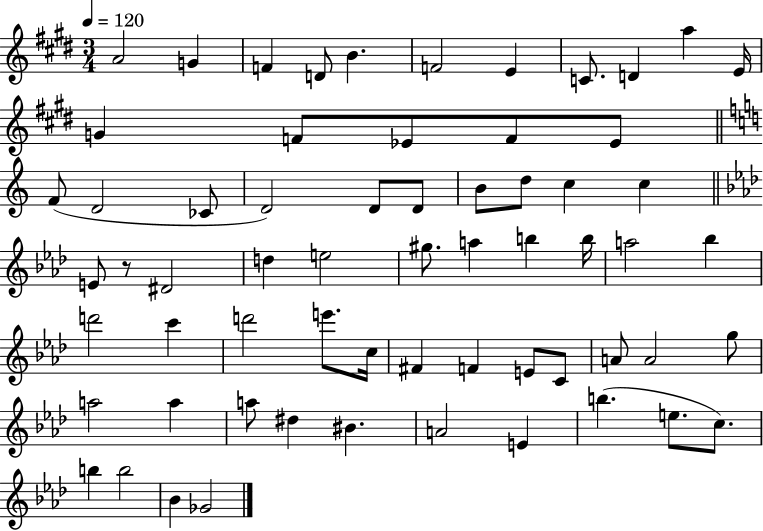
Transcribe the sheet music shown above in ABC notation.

X:1
T:
M:3/4
L:1/8
Q:1/4=120
K:E
A4 =G2 | =F2 =D B3 | =F4 E2 | =C3/2 =D2 a2 E/2 |
=G2 =F _E =F _E ||
K:C
(F D4 _C | D4) D D | B d c2 c2 ||
K:Ab
=E z ^D4 | =d2 =e4 | ^g3/2 =a2 =b2 =b/2 | =a4 b2 |
=d'4 c'2 | =d'4 =e'3/2 c/2 | ^F2 =F2 =E C | =A =A4 g |
=a4 =a2 | =a ^d2 ^B3 | =A4 =E2 | (=b3 =e3/2 c3/2) |
=b2 =b4 | B2 _G4 |]